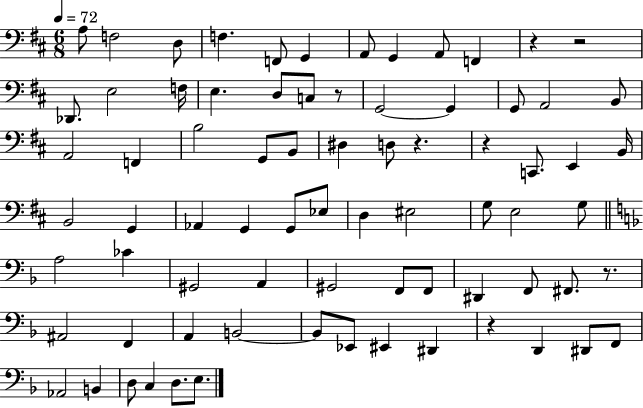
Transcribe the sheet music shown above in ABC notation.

X:1
T:
M:6/8
L:1/8
Q:1/4=72
K:D clef=bass
A, =F,4 D, | =F,3 =F,, G,,2 | A,, G,,2 A,, =F,,2 | z2 z4 |
_D,,3/2 E,4 =F,/2 | E,3 D, =C, z | G,,4- G,,2 | G,, A,,4 B,, |
A,,4 =F,,2 | B,4 G,, B,, | ^D,2 =D, z3 | z2 =C,,3/2 E,,2 B,,/2 |
B,,4 G,,2 | _A,,2 G,,2 G,, _E, | D,2 ^E,4 | G, E,4 G, ||
K:F clef=bass
A,4 _C2 | ^G,,4 A,,2 | ^G,,4 F,, F,, | ^D,,2 F,, ^F,,3/2 z3/2 |
^A,,4 F,,2 | A,,2 =B,,4- | =B,, _E,, ^E,,2 ^D,,2 | z2 D,,2 ^D,, F,, |
_A,,4 =B,,2 | D, C,2 D,3/2 E,3/2 |]